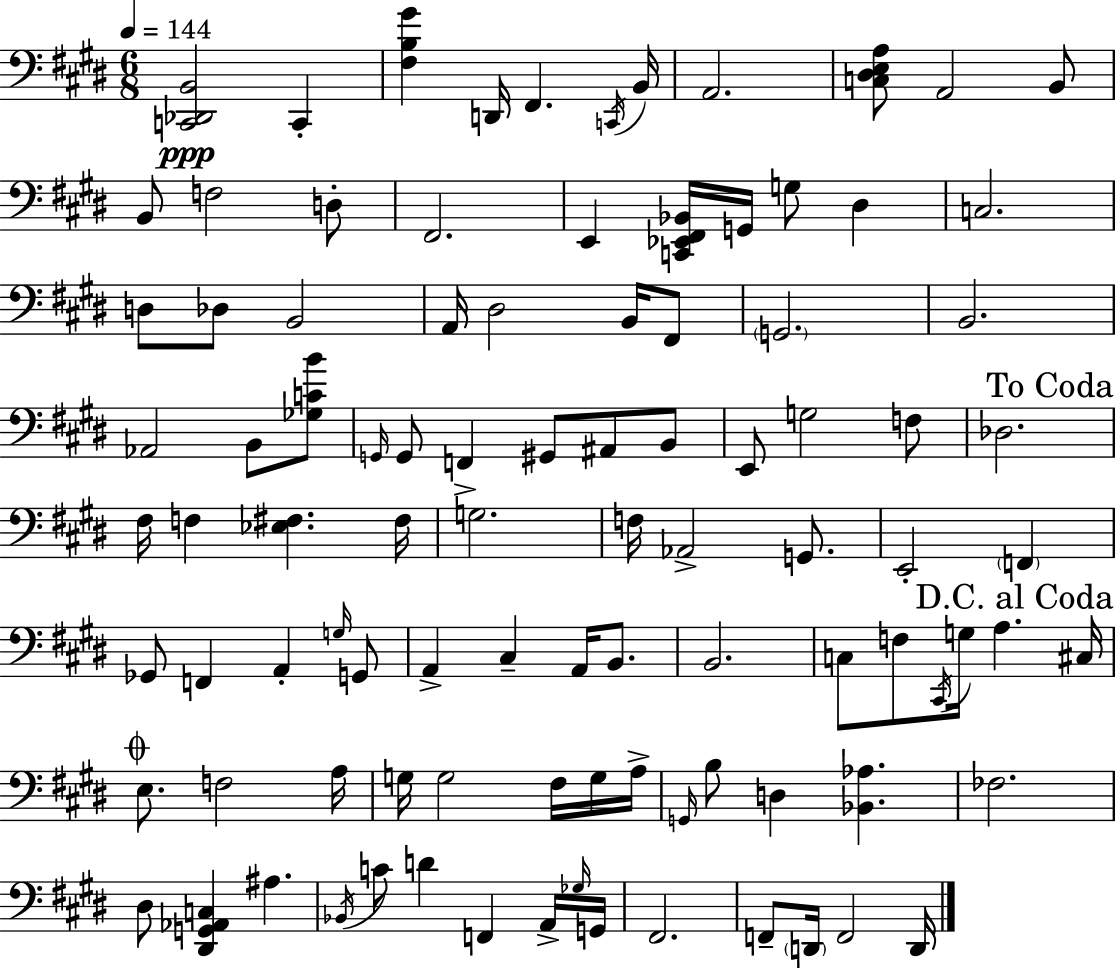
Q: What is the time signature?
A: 6/8